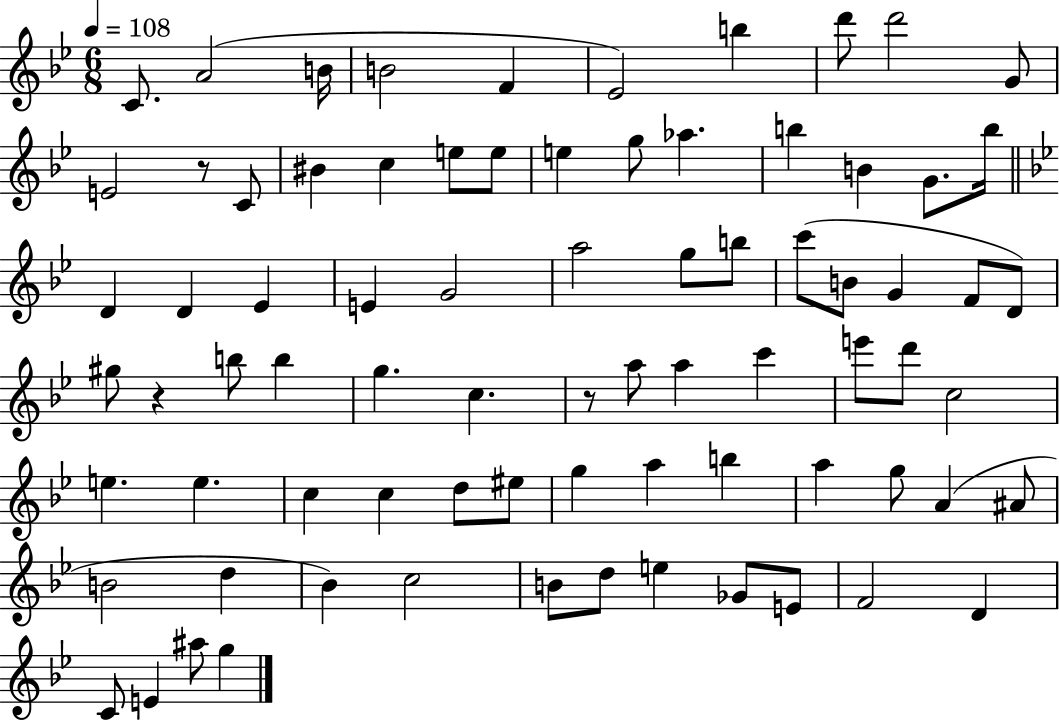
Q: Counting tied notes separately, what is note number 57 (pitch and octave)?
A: A5